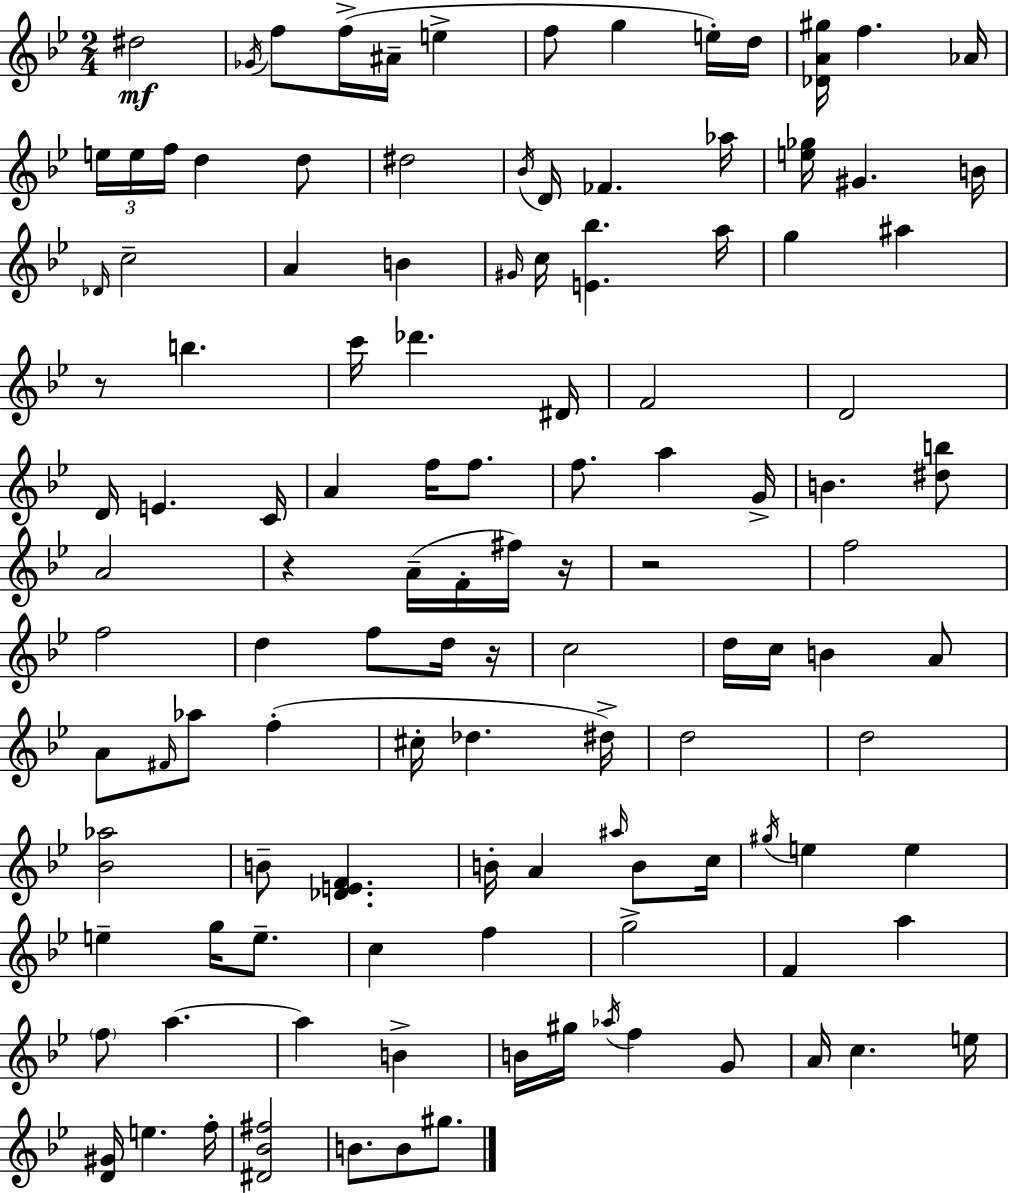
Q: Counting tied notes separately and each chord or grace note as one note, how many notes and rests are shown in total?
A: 119